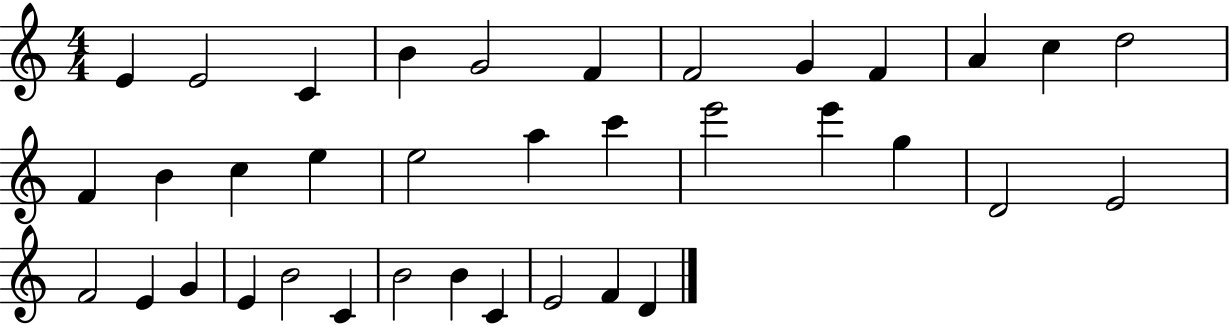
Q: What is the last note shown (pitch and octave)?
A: D4